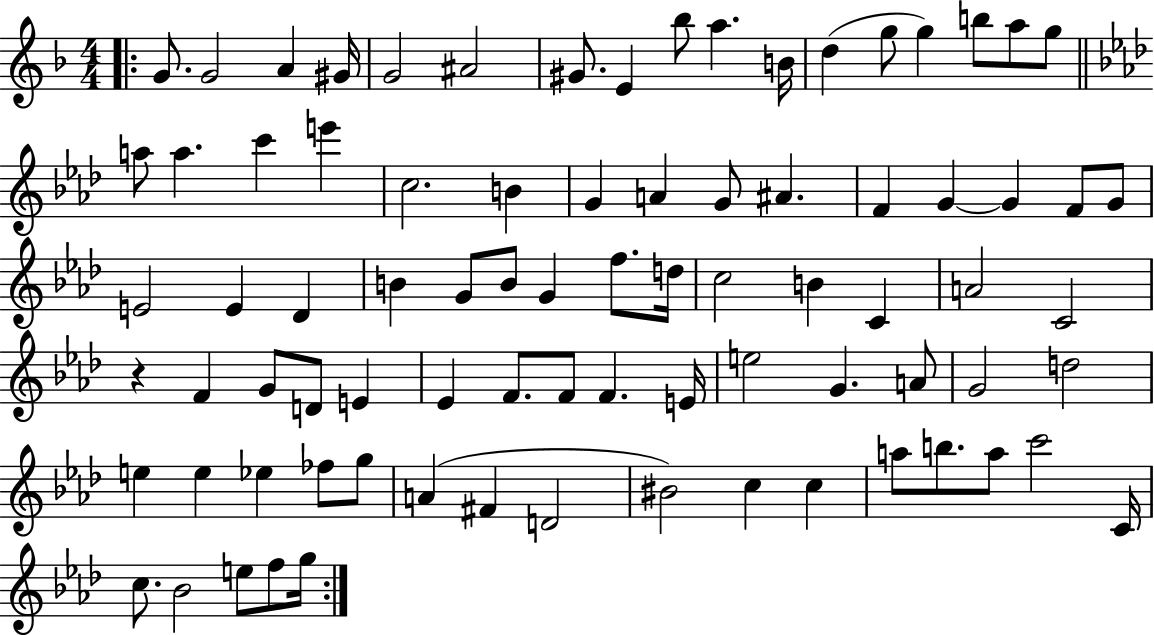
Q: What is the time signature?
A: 4/4